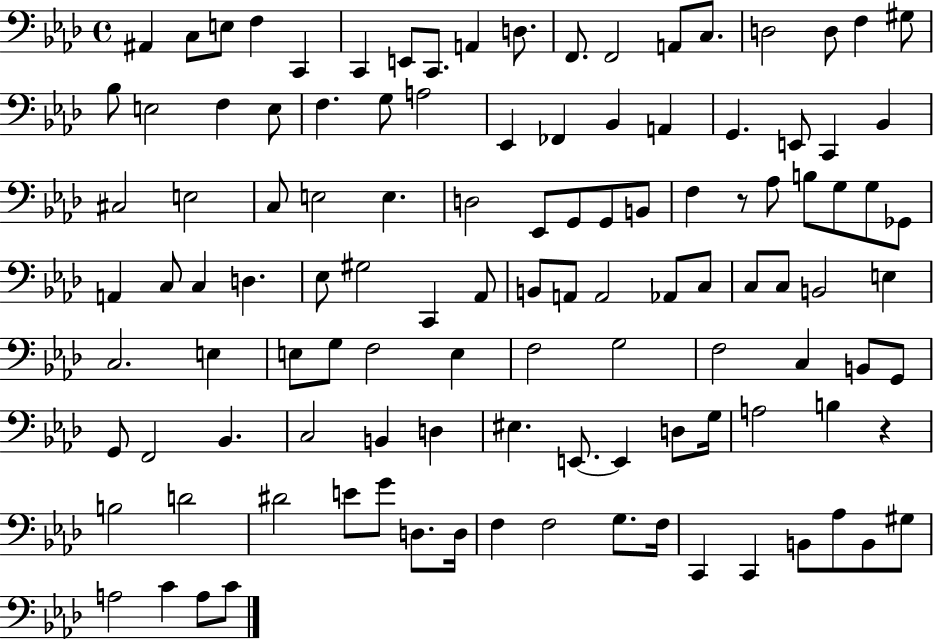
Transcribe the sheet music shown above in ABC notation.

X:1
T:
M:C
L:1/8
K:Ab clef=bass
^A,,2 C, =E, F,2 C,,2 | C,,2 =E,, C,,3/2 =A,,2 =D,3/2 | F,,3/2 F,,4 =A,, C,3/2 | =D,4 =D, F,2 ^G, |
B, =E,4 F,2 =E, | F,3 G, =A,4 | E,,2 _F,,2 B,,2 =A,,2 | G,,3 =E,, C,,2 B,,2 |
^C,4 =E,4 | C, =E,4 =E,3 | =D,4 E,, G,, G,, =B,, | F,2 z A, =B, G, G, _G,, |
=A,,2 C, C,2 =D,3 | E, ^G,4 C,,2 A,, | =B,, =A,, =A,,4 _A,, C, | C, C, =B,,4 =E,2 |
C,6 =E,2 | =E, G, F,4 =E,2 | F,4 G,4 | F,4 C,2 =B,, G,, |
G,, F,,4 B,,3 | C,4 =B,,2 =D,2 | ^E,3 =E,,3/2- =E,,2 =D, G,/2 | =A,4 =B,2 z2 |
=B,4 =D4 | ^D4 =E G =D,3/2 =D,/2 | F,2 F,4 G,3/2 F,/2 | C,,2 C,,2 =B,, A, =B,, ^G, |
=A,4 C2 =A, C |]